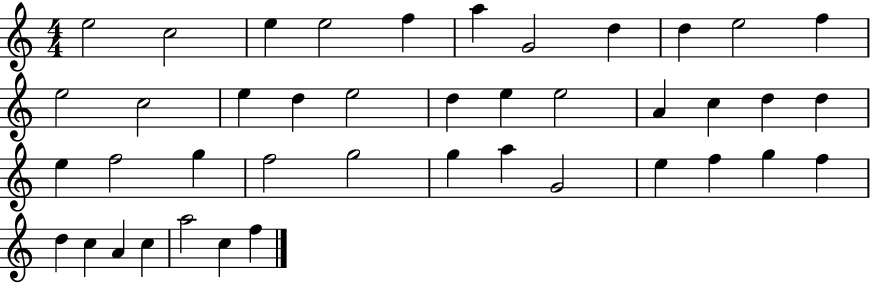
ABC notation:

X:1
T:
M:4/4
L:1/8
K:C
e4 c4 | e2 e4 f2 | a2 G4 d2 | d2 e4 f2 |
e4 c4 | e2 d2 e4 | d2 e2 e4 | A2 c2 d2 d2 |
e2 f4 g2 | f4 g4 | g2 a2 G4 | e2 f2 g2 f2 |
d2 c2 A2 c2 | a4 c2 f2 |]